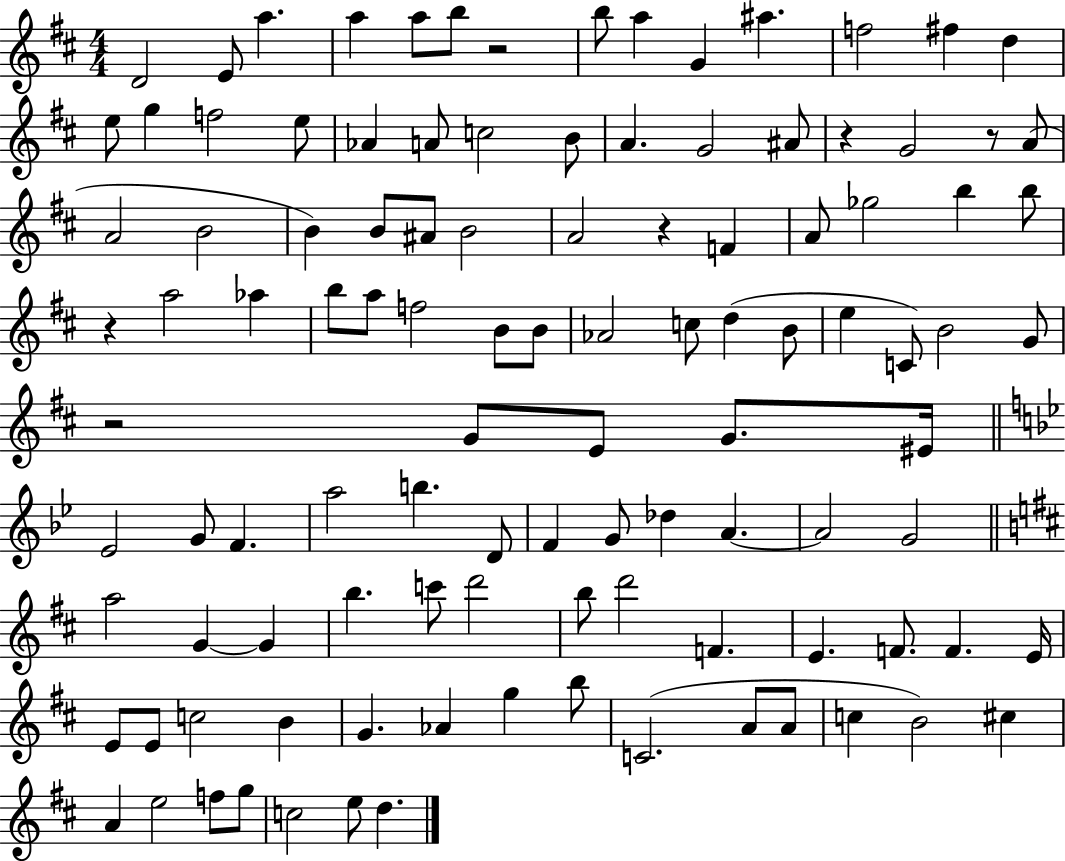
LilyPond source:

{
  \clef treble
  \numericTimeSignature
  \time 4/4
  \key d \major
  d'2 e'8 a''4. | a''4 a''8 b''8 r2 | b''8 a''4 g'4 ais''4. | f''2 fis''4 d''4 | \break e''8 g''4 f''2 e''8 | aes'4 a'8 c''2 b'8 | a'4. g'2 ais'8 | r4 g'2 r8 a'8( | \break a'2 b'2 | b'4) b'8 ais'8 b'2 | a'2 r4 f'4 | a'8 ges''2 b''4 b''8 | \break r4 a''2 aes''4 | b''8 a''8 f''2 b'8 b'8 | aes'2 c''8 d''4( b'8 | e''4 c'8) b'2 g'8 | \break r2 g'8 e'8 g'8. eis'16 | \bar "||" \break \key bes \major ees'2 g'8 f'4. | a''2 b''4. d'8 | f'4 g'8 des''4 a'4.~ | a'2 g'2 | \break \bar "||" \break \key d \major a''2 g'4~ g'4 | b''4. c'''8 d'''2 | b''8 d'''2 f'4. | e'4. f'8. f'4. e'16 | \break e'8 e'8 c''2 b'4 | g'4. aes'4 g''4 b''8 | c'2.( a'8 a'8 | c''4 b'2) cis''4 | \break a'4 e''2 f''8 g''8 | c''2 e''8 d''4. | \bar "|."
}